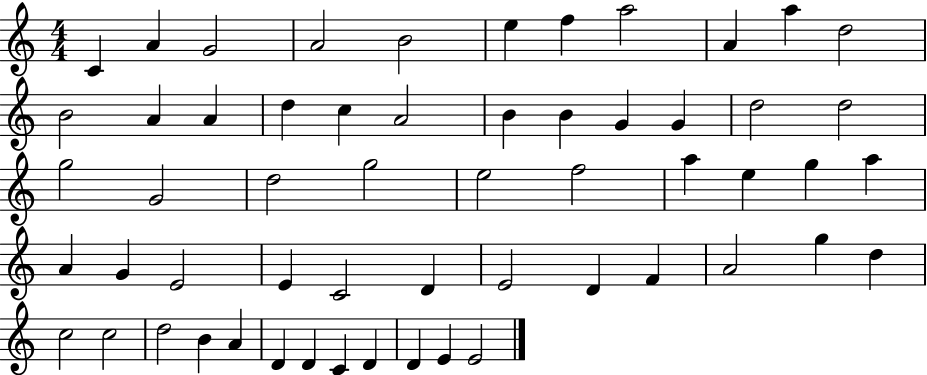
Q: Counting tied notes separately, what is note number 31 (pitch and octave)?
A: E5